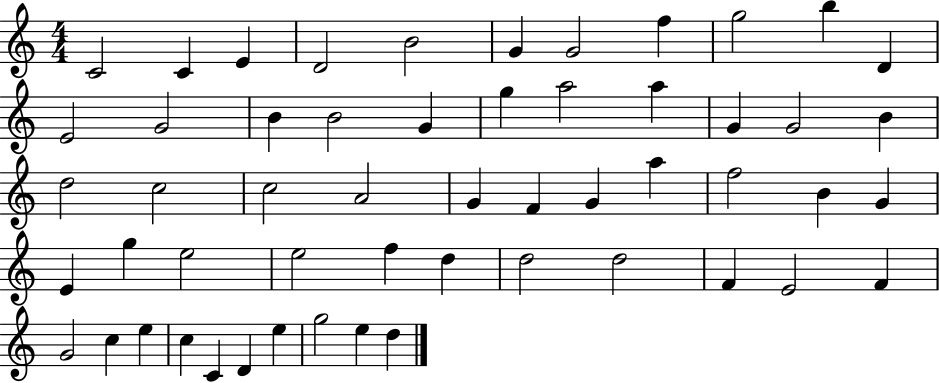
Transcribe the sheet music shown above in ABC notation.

X:1
T:
M:4/4
L:1/8
K:C
C4 C2 E2 | D4 B4 | G2 G4 f2 | g4 b2 D2 |
E4 G4 | B2 B4 G2 | g2 a4 a2 | G2 G4 B2 |
d4 c4 | c4 A4 | G2 F2 G2 a2 | f4 B2 G2 |
E2 g2 e4 | e4 f2 d2 | d4 d4 | F2 E4 F2 |
G4 c2 e2 | c2 C2 D2 e2 | g4 e2 d2 |]